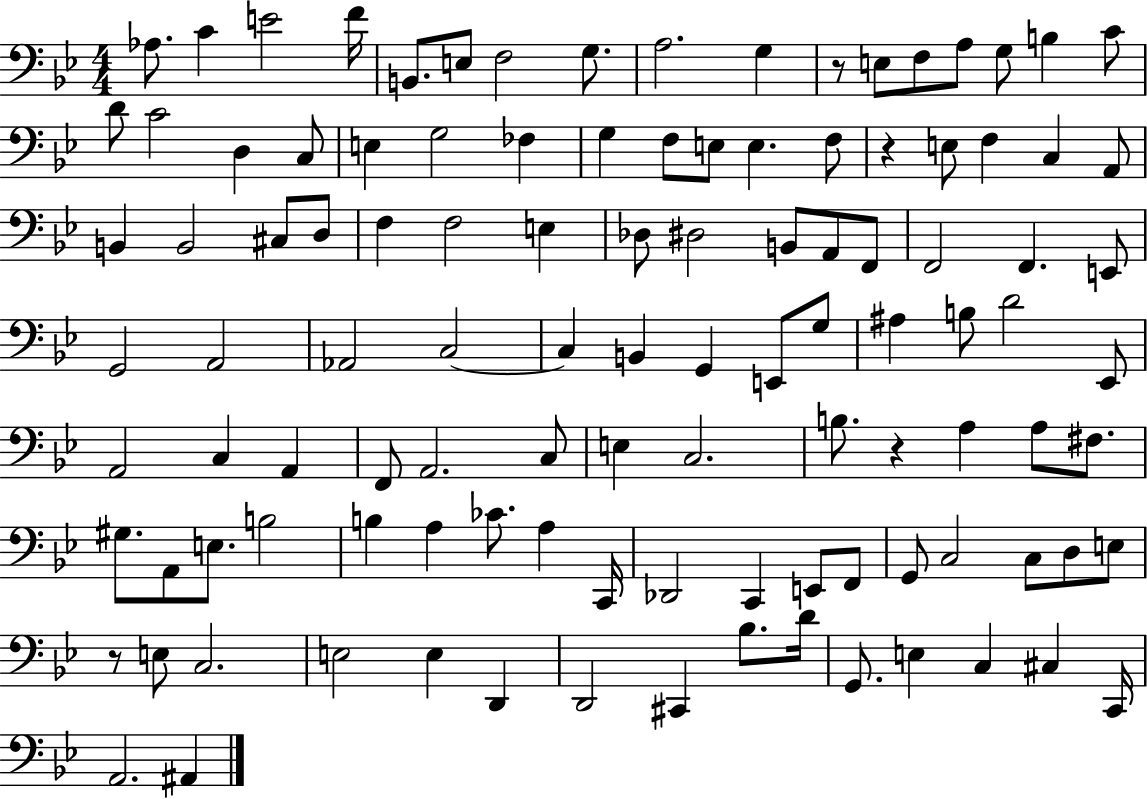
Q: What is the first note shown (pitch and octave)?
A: Ab3